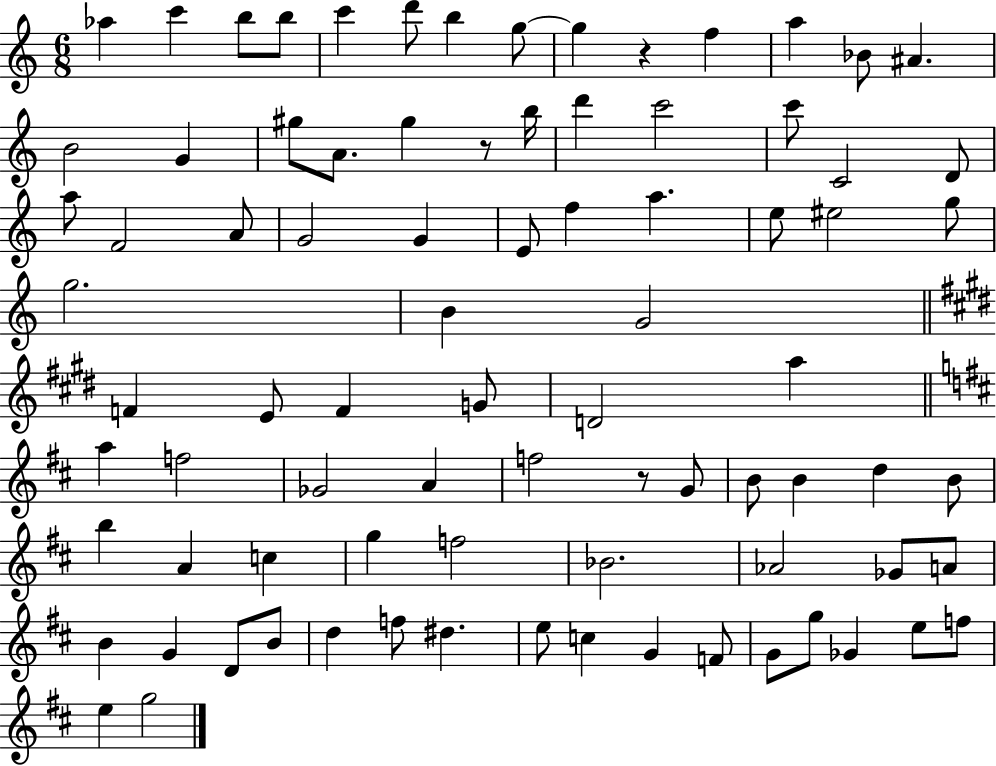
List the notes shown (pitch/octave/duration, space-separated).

Ab5/q C6/q B5/e B5/e C6/q D6/e B5/q G5/e G5/q R/q F5/q A5/q Bb4/e A#4/q. B4/h G4/q G#5/e A4/e. G#5/q R/e B5/s D6/q C6/h C6/e C4/h D4/e A5/e F4/h A4/e G4/h G4/q E4/e F5/q A5/q. E5/e E#5/h G5/e G5/h. B4/q G4/h F4/q E4/e F4/q G4/e D4/h A5/q A5/q F5/h Gb4/h A4/q F5/h R/e G4/e B4/e B4/q D5/q B4/e B5/q A4/q C5/q G5/q F5/h Bb4/h. Ab4/h Gb4/e A4/e B4/q G4/q D4/e B4/e D5/q F5/e D#5/q. E5/e C5/q G4/q F4/e G4/e G5/e Gb4/q E5/e F5/e E5/q G5/h